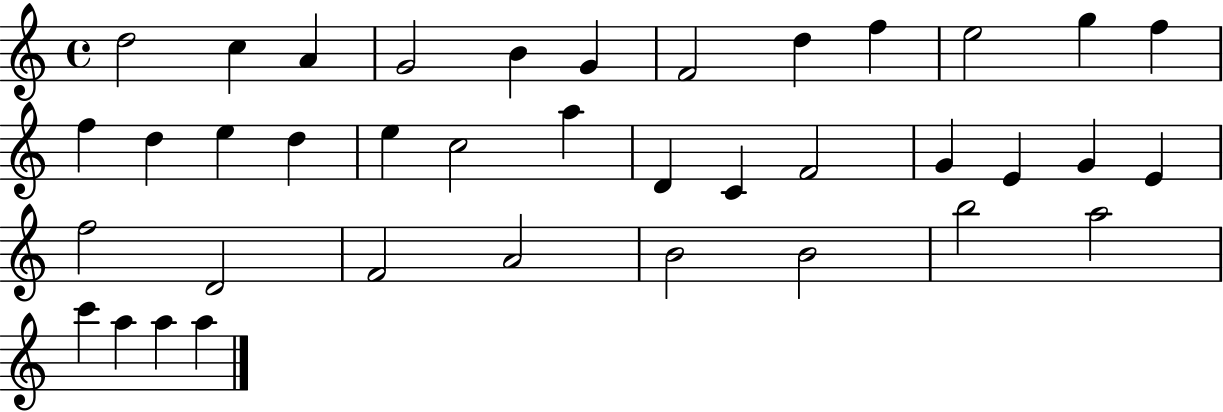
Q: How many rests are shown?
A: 0